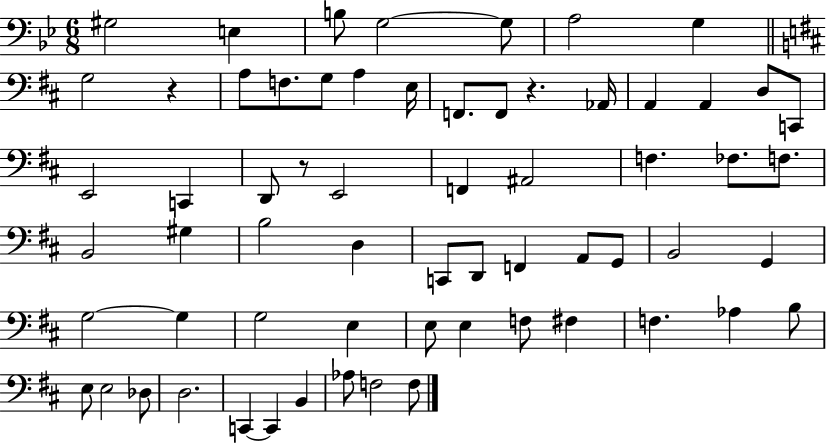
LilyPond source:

{
  \clef bass
  \numericTimeSignature
  \time 6/8
  \key bes \major
  gis2 e4 | b8 g2~ g8 | a2 g4 | \bar "||" \break \key b \minor g2 r4 | a8 f8. g8 a4 e16 | f,8. f,8 r4. aes,16 | a,4 a,4 d8 c,8 | \break e,2 c,4 | d,8 r8 e,2 | f,4 ais,2 | f4. fes8. f8. | \break b,2 gis4 | b2 d4 | c,8 d,8 f,4 a,8 g,8 | b,2 g,4 | \break g2~ g4 | g2 e4 | e8 e4 f8 fis4 | f4. aes4 b8 | \break e8 e2 des8 | d2. | c,4~ c,4 b,4 | aes8 f2 f8 | \break \bar "|."
}